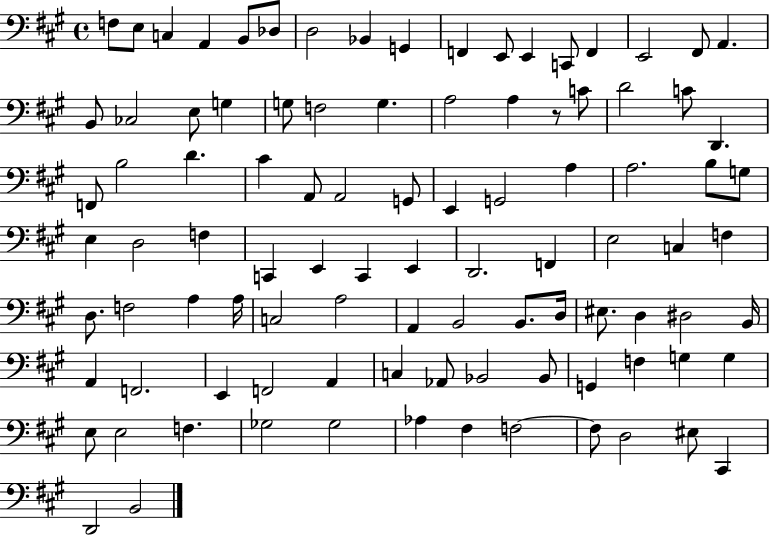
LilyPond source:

{
  \clef bass
  \time 4/4
  \defaultTimeSignature
  \key a \major
  f8 e8 c4 a,4 b,8 des8 | d2 bes,4 g,4 | f,4 e,8 e,4 c,8 f,4 | e,2 fis,8 a,4. | \break b,8 ces2 e8 g4 | g8 f2 g4. | a2 a4 r8 c'8 | d'2 c'8 d,4. | \break f,8 b2 d'4. | cis'4 a,8 a,2 g,8 | e,4 g,2 a4 | a2. b8 g8 | \break e4 d2 f4 | c,4 e,4 c,4 e,4 | d,2. f,4 | e2 c4 f4 | \break d8. f2 a4 a16 | c2 a2 | a,4 b,2 b,8. d16 | eis8. d4 dis2 b,16 | \break a,4 f,2. | e,4 f,2 a,4 | c4 aes,8 bes,2 bes,8 | g,4 f4 g4 g4 | \break e8 e2 f4. | ges2 ges2 | aes4 fis4 f2~ | f8 d2 eis8 cis,4 | \break d,2 b,2 | \bar "|."
}